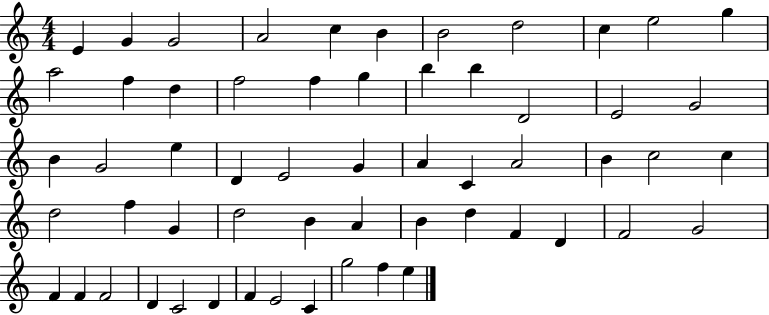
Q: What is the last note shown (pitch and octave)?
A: E5